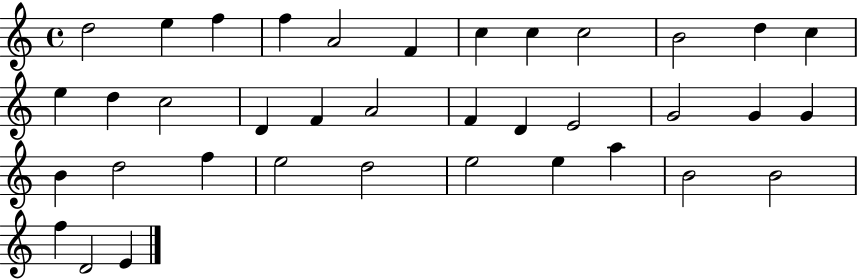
{
  \clef treble
  \time 4/4
  \defaultTimeSignature
  \key c \major
  d''2 e''4 f''4 | f''4 a'2 f'4 | c''4 c''4 c''2 | b'2 d''4 c''4 | \break e''4 d''4 c''2 | d'4 f'4 a'2 | f'4 d'4 e'2 | g'2 g'4 g'4 | \break b'4 d''2 f''4 | e''2 d''2 | e''2 e''4 a''4 | b'2 b'2 | \break f''4 d'2 e'4 | \bar "|."
}